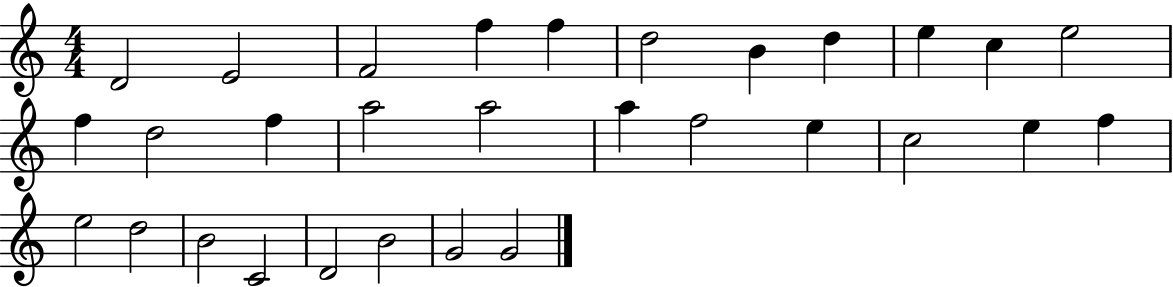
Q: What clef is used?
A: treble